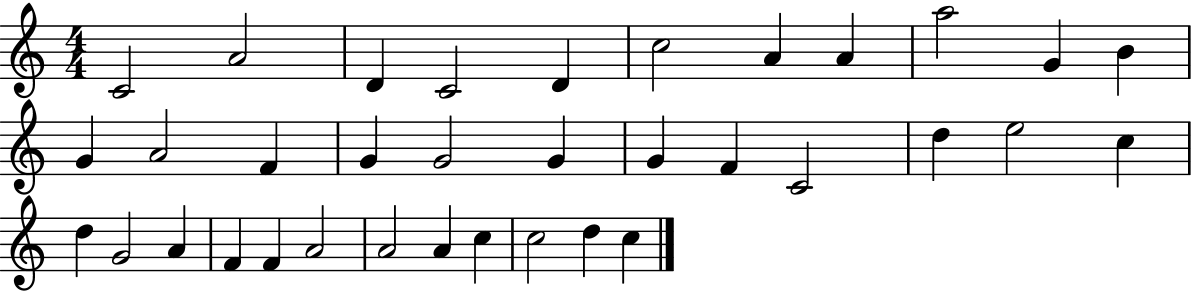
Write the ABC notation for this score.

X:1
T:
M:4/4
L:1/8
K:C
C4 A4 | D2 C4 D2 | c4 A2 A2 | a4 G2 B2 |
G2 A4 F2 | G2 G4 G2 | G2 F2 C4 | d2 e4 c2 |
d2 G4 A2 | F2 F2 A4 | A4 A2 c2 | c4 d2 c2 |]